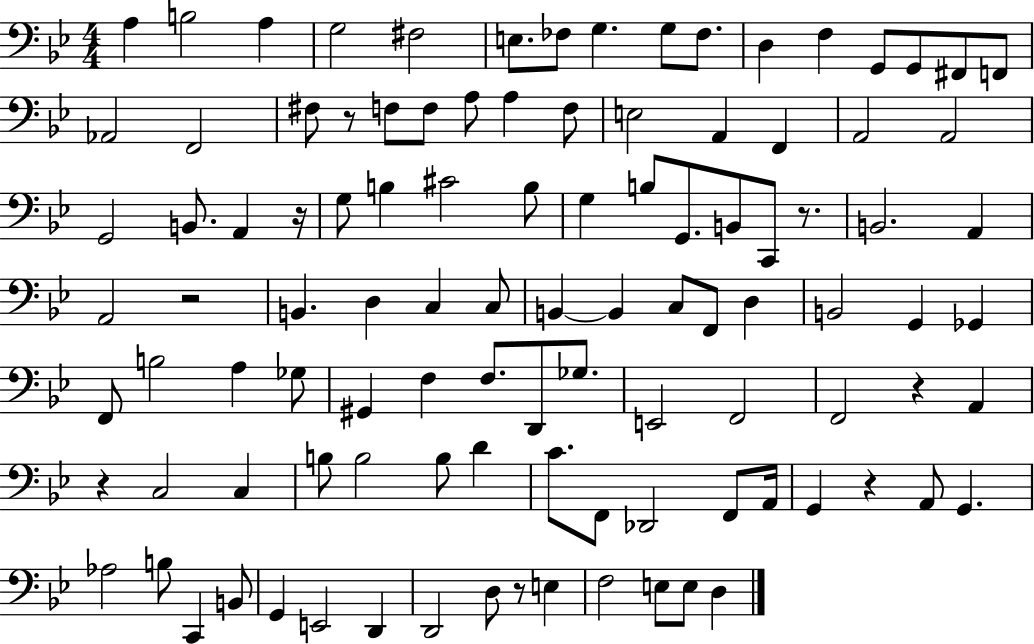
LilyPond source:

{
  \clef bass
  \numericTimeSignature
  \time 4/4
  \key bes \major
  a4 b2 a4 | g2 fis2 | e8. fes8 g4. g8 fes8. | d4 f4 g,8 g,8 fis,8 f,8 | \break aes,2 f,2 | fis8 r8 f8 f8 a8 a4 f8 | e2 a,4 f,4 | a,2 a,2 | \break g,2 b,8. a,4 r16 | g8 b4 cis'2 b8 | g4 b8 g,8. b,8 c,8 r8. | b,2. a,4 | \break a,2 r2 | b,4. d4 c4 c8 | b,4~ b,4 c8 f,8 d4 | b,2 g,4 ges,4 | \break f,8 b2 a4 ges8 | gis,4 f4 f8. d,8 ges8. | e,2 f,2 | f,2 r4 a,4 | \break r4 c2 c4 | b8 b2 b8 d'4 | c'8. f,8 des,2 f,8 a,16 | g,4 r4 a,8 g,4. | \break aes2 b8 c,4 b,8 | g,4 e,2 d,4 | d,2 d8 r8 e4 | f2 e8 e8 d4 | \break \bar "|."
}